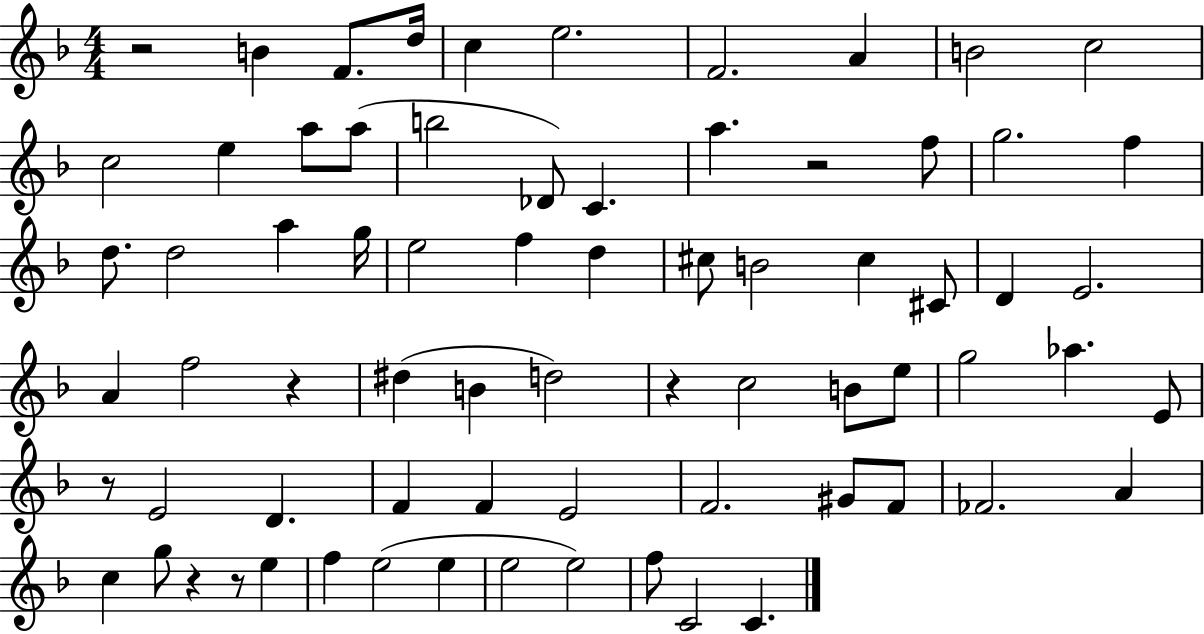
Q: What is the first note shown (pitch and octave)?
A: B4